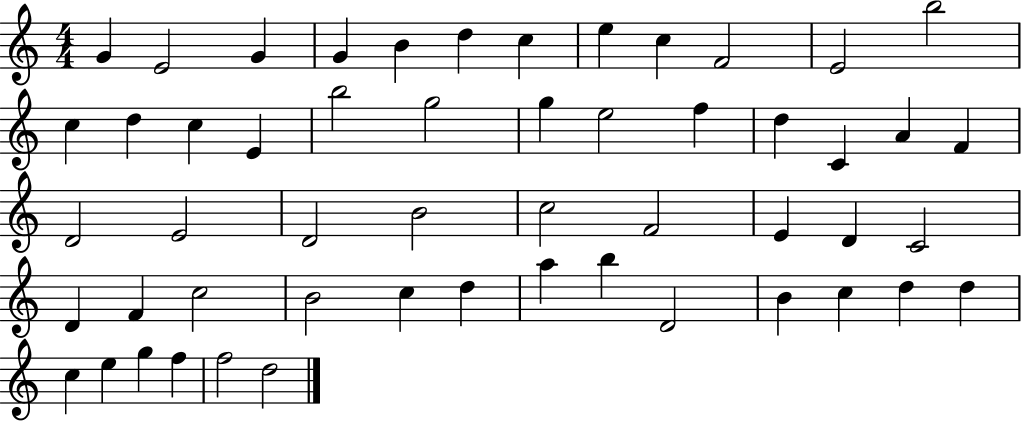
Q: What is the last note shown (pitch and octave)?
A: D5